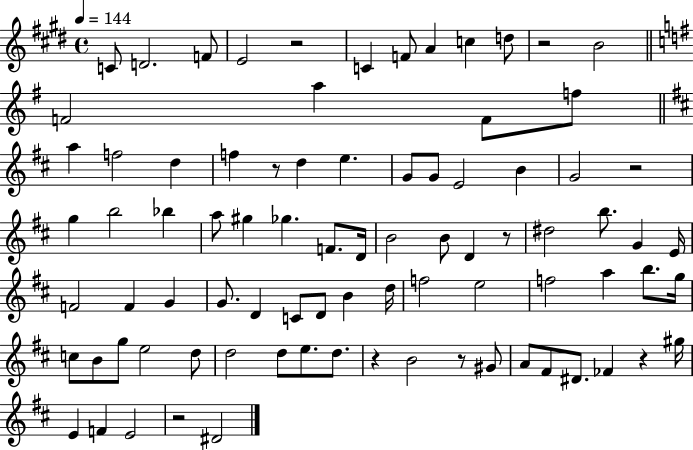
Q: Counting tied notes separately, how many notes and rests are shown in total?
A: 84